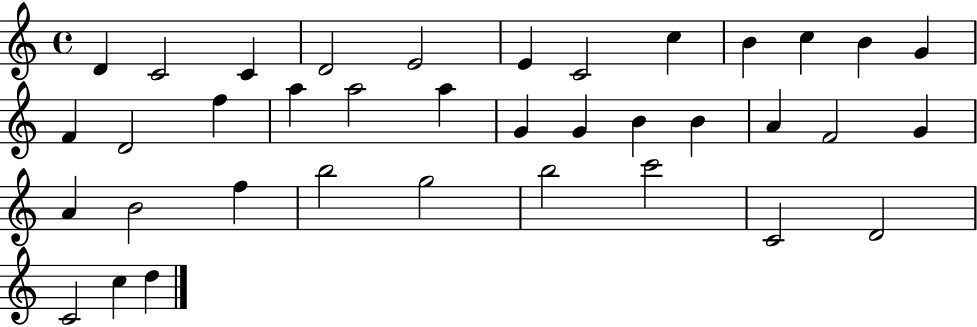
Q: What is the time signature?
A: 4/4